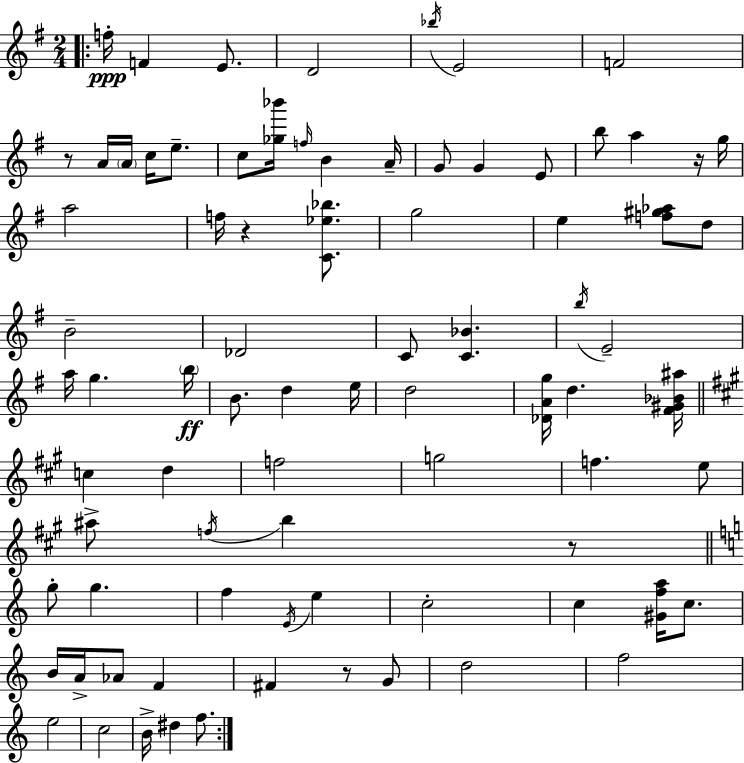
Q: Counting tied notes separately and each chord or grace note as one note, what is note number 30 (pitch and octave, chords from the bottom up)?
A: B4